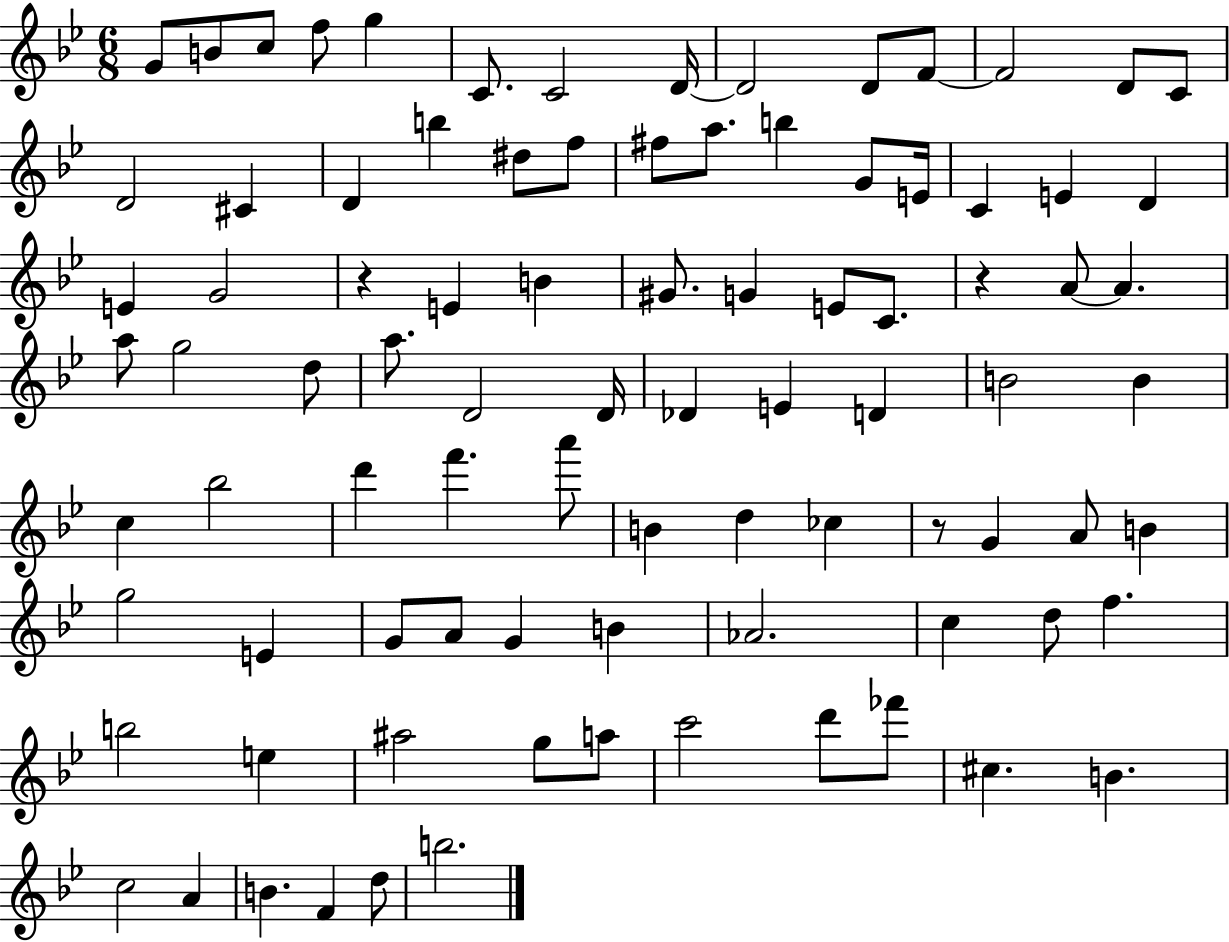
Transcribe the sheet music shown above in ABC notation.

X:1
T:
M:6/8
L:1/8
K:Bb
G =B c f g2 | C3/2 C4 D/2- | D4 D F- | F4 D C |
D4 ^C2 | D2 =b2 ^d f | ^f a3/2 =b2 G =E/2 | C2 =E2 D2 |
=E2 G4 | z2 =E2 =B2 | ^G3/2 =G2 =E C3/2 | z2 A- A3 |
a g4 d | a3/2 D4 D/2 | _D2 =E2 =D2 | =B4 =B2 |
c2 b4 | d'2 f'3 a' | =B2 d2 _c2 | z G2 A =B2 |
g4 =E2 | G A G2 =B2 | _A6 | c2 d f3 |
=b4 =e2 | ^a4 g =a | c'4 d' _f' | ^c3 =B3 |
c4 A2 | =B3 F2 d | =b6 |]